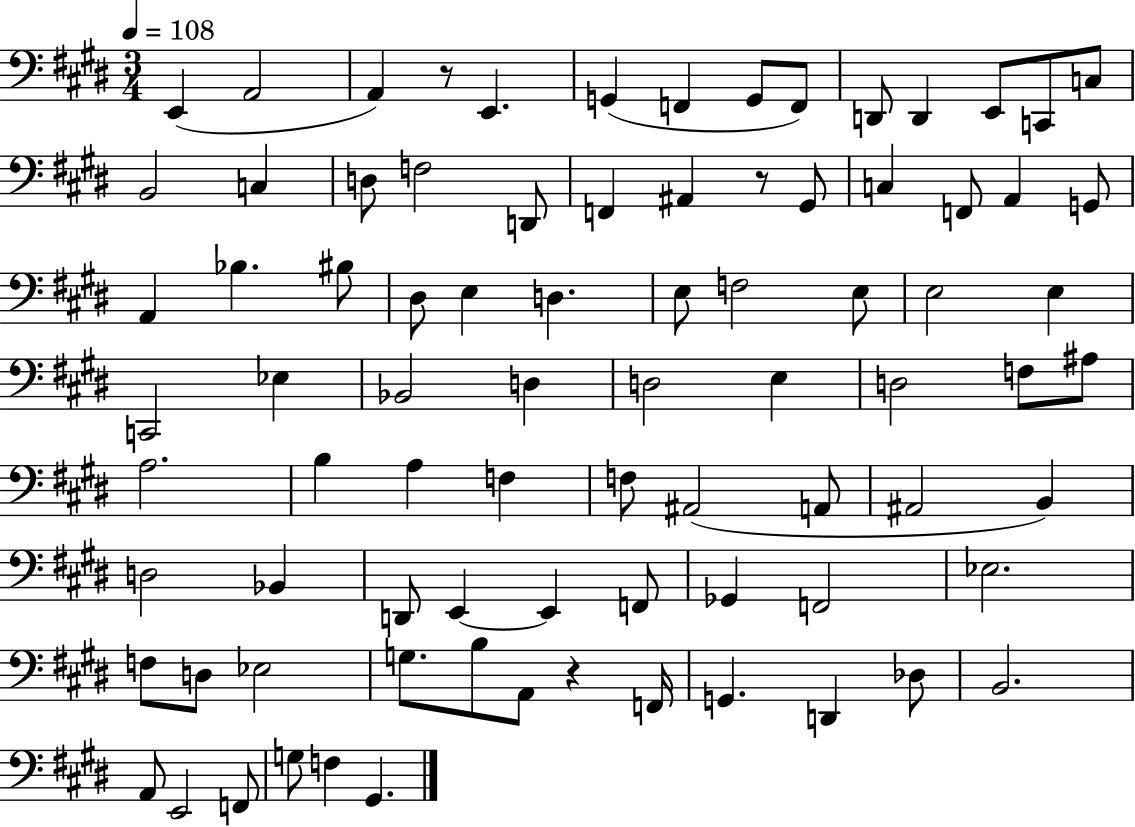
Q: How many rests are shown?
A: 3